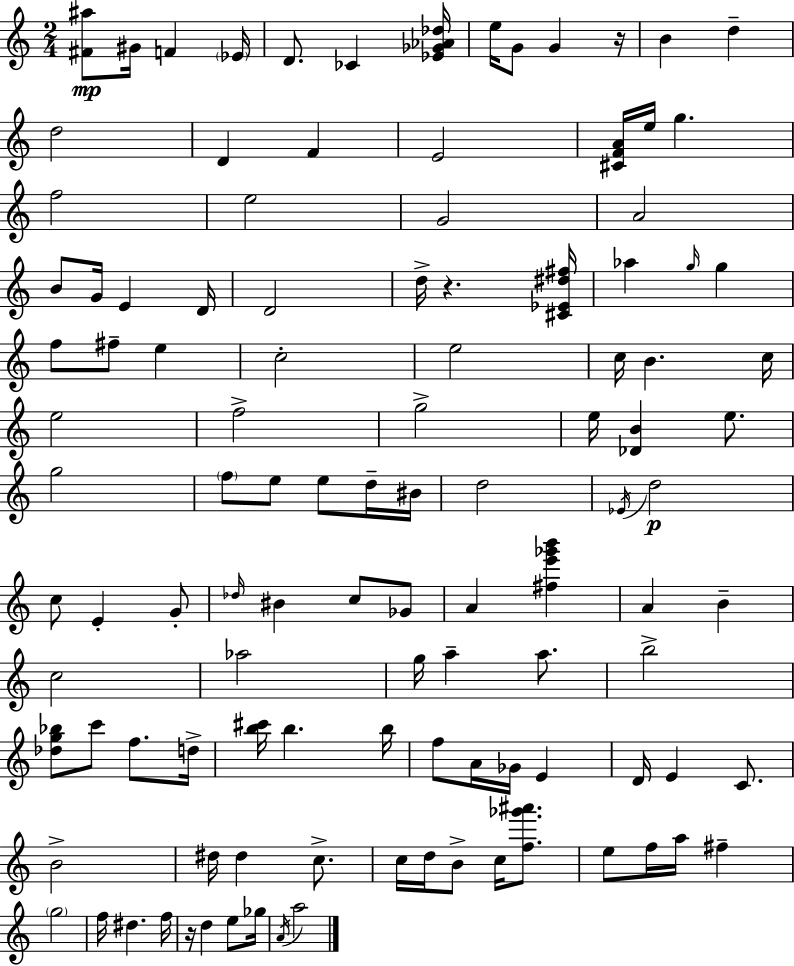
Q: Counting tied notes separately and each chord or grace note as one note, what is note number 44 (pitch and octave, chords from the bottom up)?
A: G5